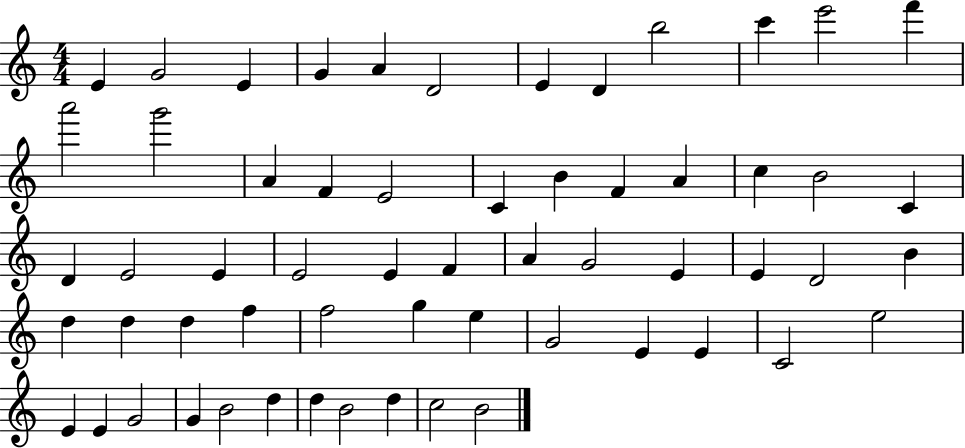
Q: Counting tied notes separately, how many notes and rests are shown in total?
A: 59